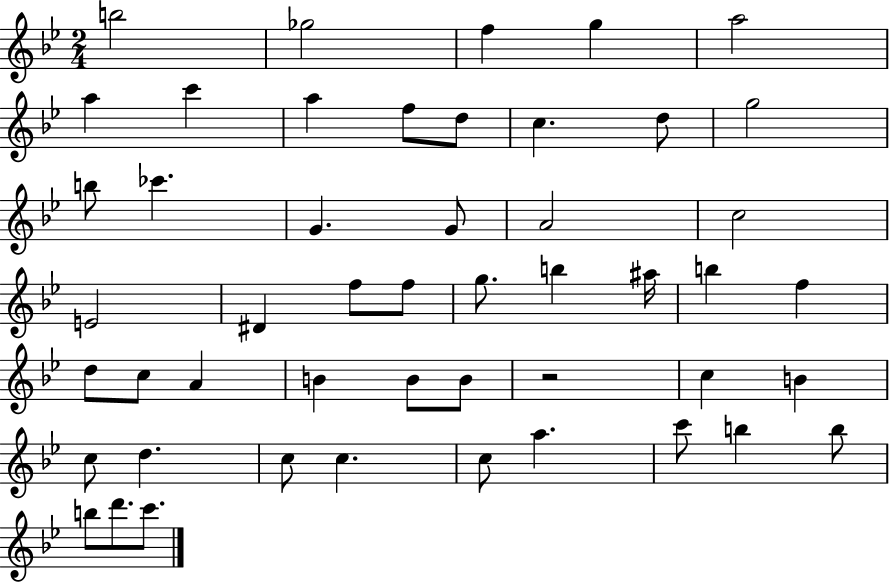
X:1
T:
M:2/4
L:1/8
K:Bb
=b4 | _g4 | f2 g2 | a4 |
a2 c'2 | a2 f d | c3 d | g4 |
=b _c'3 | G3 G | A4 | c4 |
=E4 | ^D2 f f | g3/2 =b2 ^a/2 | =b2 f2 |
d c A2 | =B2 =B =B | z4 | c2 =B2 |
c d3 | c c3 | c a3 | c' =b2 =b |
=b d'3/2 c'3/2 |]